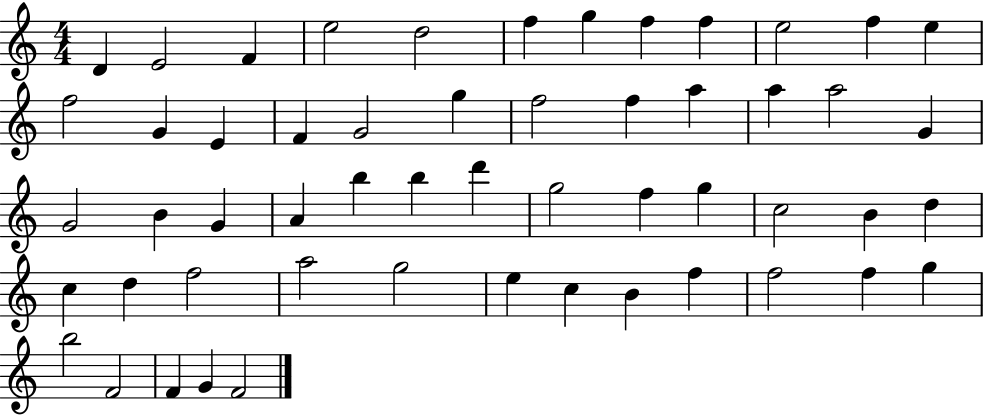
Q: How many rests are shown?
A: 0